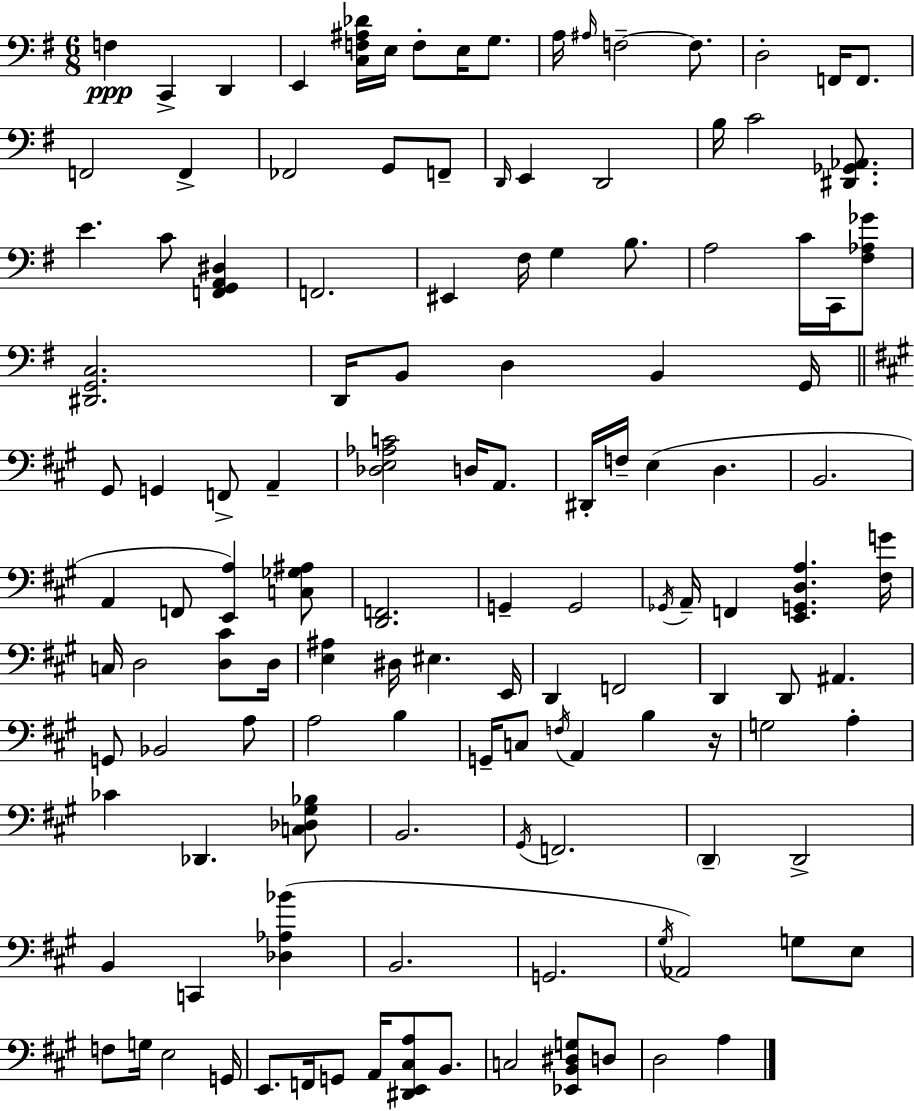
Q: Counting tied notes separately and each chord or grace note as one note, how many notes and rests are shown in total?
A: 127